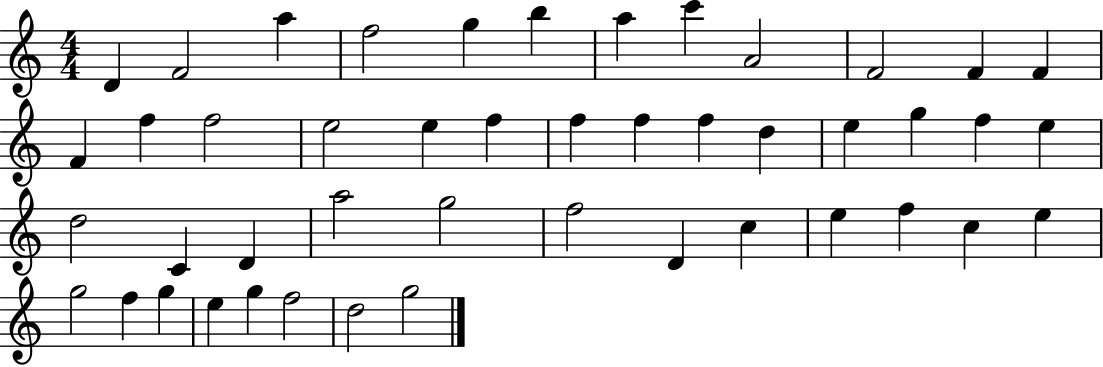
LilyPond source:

{
  \clef treble
  \numericTimeSignature
  \time 4/4
  \key c \major
  d'4 f'2 a''4 | f''2 g''4 b''4 | a''4 c'''4 a'2 | f'2 f'4 f'4 | \break f'4 f''4 f''2 | e''2 e''4 f''4 | f''4 f''4 f''4 d''4 | e''4 g''4 f''4 e''4 | \break d''2 c'4 d'4 | a''2 g''2 | f''2 d'4 c''4 | e''4 f''4 c''4 e''4 | \break g''2 f''4 g''4 | e''4 g''4 f''2 | d''2 g''2 | \bar "|."
}